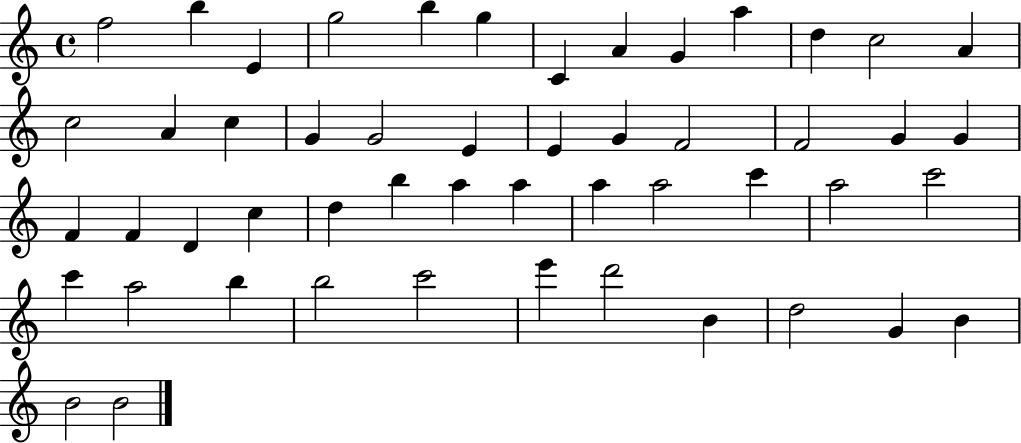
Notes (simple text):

F5/h B5/q E4/q G5/h B5/q G5/q C4/q A4/q G4/q A5/q D5/q C5/h A4/q C5/h A4/q C5/q G4/q G4/h E4/q E4/q G4/q F4/h F4/h G4/q G4/q F4/q F4/q D4/q C5/q D5/q B5/q A5/q A5/q A5/q A5/h C6/q A5/h C6/h C6/q A5/h B5/q B5/h C6/h E6/q D6/h B4/q D5/h G4/q B4/q B4/h B4/h